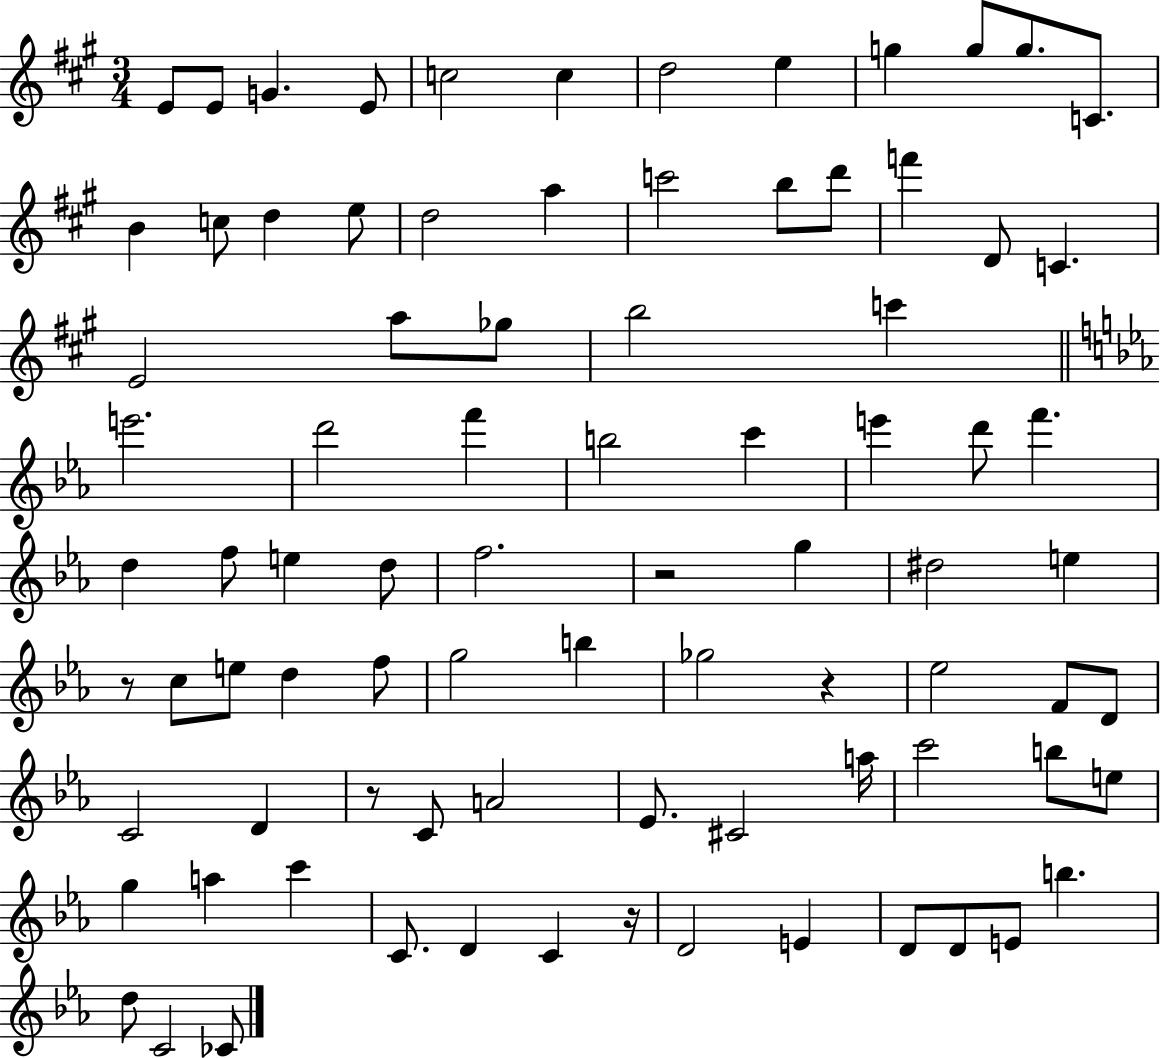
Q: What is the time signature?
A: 3/4